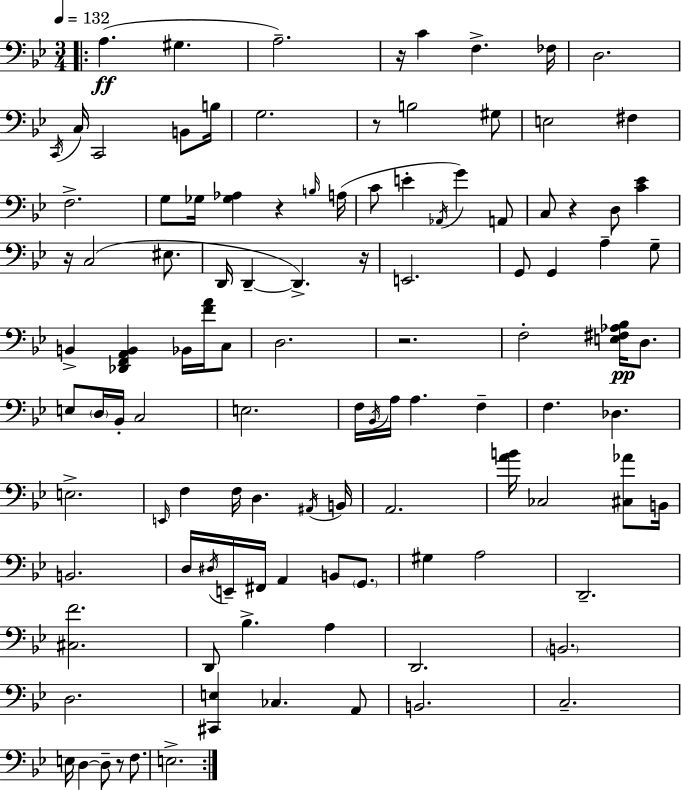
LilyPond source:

{
  \clef bass
  \numericTimeSignature
  \time 3/4
  \key g \minor
  \tempo 4 = 132
  \repeat volta 2 { \bar ".|:" a4.(\ff gis4. | a2.--) | r16 c'4 f4.-> fes16 | d2. | \break \acciaccatura { c,16 } c16 c,2 b,8 b16 | g2. | r8 b2 gis8 | e2 fis4 | \break f2.-> | g8 ges16 <ges aes>4 r4 \grace { b16 }( a16 | c'8 e'4-. \acciaccatura { aes,16 } g'4) a,8 | c8 r4 d8 <c' ees'>4 | \break r16 c2( eis8. | d,16 d,4--~ d,4.->) r16 | e,2. | g,8 g,4 a4-- g8-- | \break b,4-> <des, f, a, b,>4 bes,16 <f' a'>16 c8 | d2. | r2. | f2-. <e fis aes bes>16\pp d8. | \break e8 \parenthesize d16 bes,16-. c2 | e2. | f16 \acciaccatura { bes,16 } a16 a4. f4-- | f4. des4. | \break e2.-> | \grace { e,16 } f4 f16 d4. \acciaccatura { ais,16 } b,16 | a,2. | <a' b'>16 ces2 <cis aes'>8 b,16 | \break b,2. | d16 \acciaccatura { dis16 } e,16-- fis,16 a,4 b,8 \parenthesize g,8. | gis4 a2 | d,2.-- | \break <cis f'>2. | d,8 bes4.-> a4 | d,2. | \parenthesize b,2. | \break d2. | <cis, e>4 ces4. a,8 | b,2. | c2.-- | \break e16 d4~ d8-- r8 f8. | e2.-> | }
}